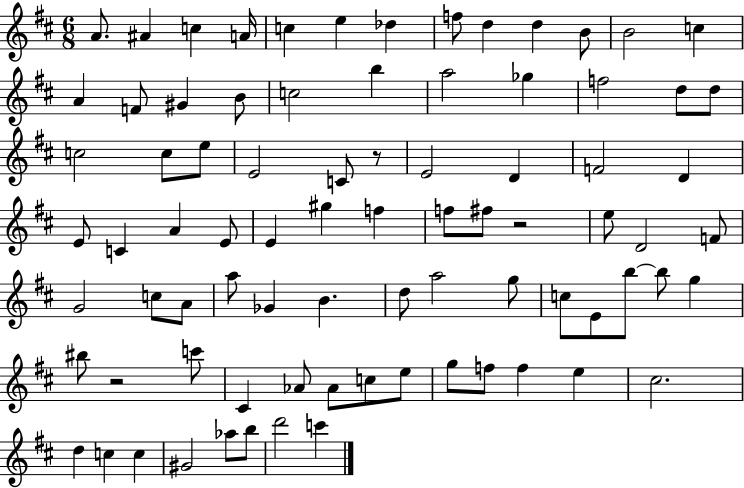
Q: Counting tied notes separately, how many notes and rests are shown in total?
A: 82